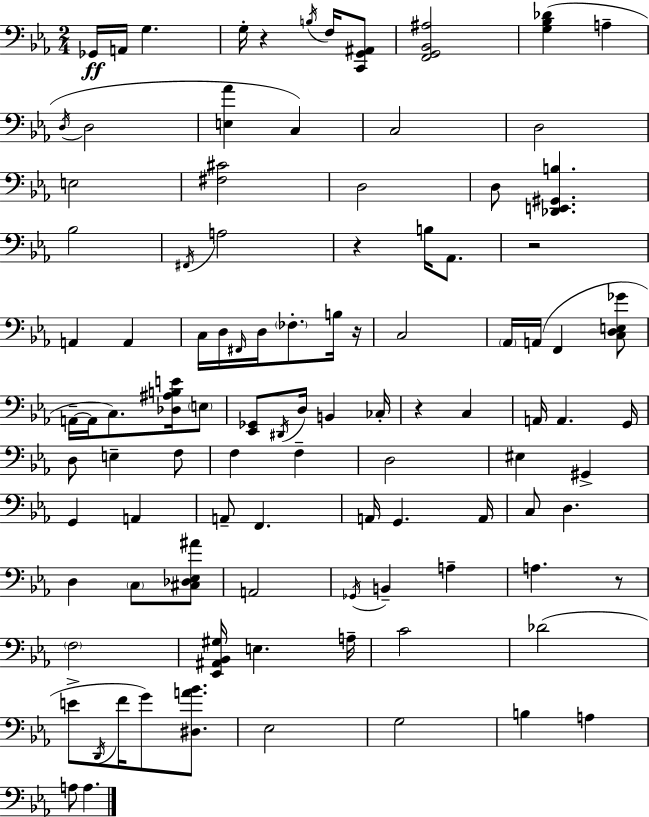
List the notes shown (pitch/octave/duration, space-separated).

Gb2/s A2/s G3/q. G3/s R/q {B3/s} F3/s [C2,G2,A#2]/e [F2,G2,Bb2,A#3]/h [G3,Bb3,Db4]/q A3/q {D3/s} D3/h [E3,Ab4]/q C3/q C3/h D3/h E3/h [F#3,C#4]/h D3/h D3/e [Db2,E2,G#2,B3]/q. Bb3/h {F#2/s} A3/h R/q B3/s Ab2/e. R/h A2/q A2/q C3/s D3/s {F#2/s} D3/s Fb3/e. B3/s R/s C3/h Ab2/s A2/s F2/q [C3,D3,E3,Gb4]/e A2/s A2/s C3/e. [Db3,A#3,B3,E4]/s E3/e [Eb2,Gb2]/e {D#2/s} D3/s B2/q Cb3/s R/q C3/q A2/s A2/q. G2/s D3/e E3/q F3/e F3/q F3/q D3/h E#3/q G#2/q G2/q A2/q A2/e F2/q. A2/s G2/q. A2/s C3/e D3/q. D3/q C3/e [C#3,Db3,Eb3,A#4]/e A2/h {Gb2/s} B2/q A3/q A3/q. R/e F3/h [Eb2,A#2,Bb2,G#3]/s E3/q. A3/s C4/h Db4/h E4/e {D2/s} F4/s G4/e [D#3,A4,Bb4]/e. Eb3/h G3/h B3/q A3/q A3/e A3/q.